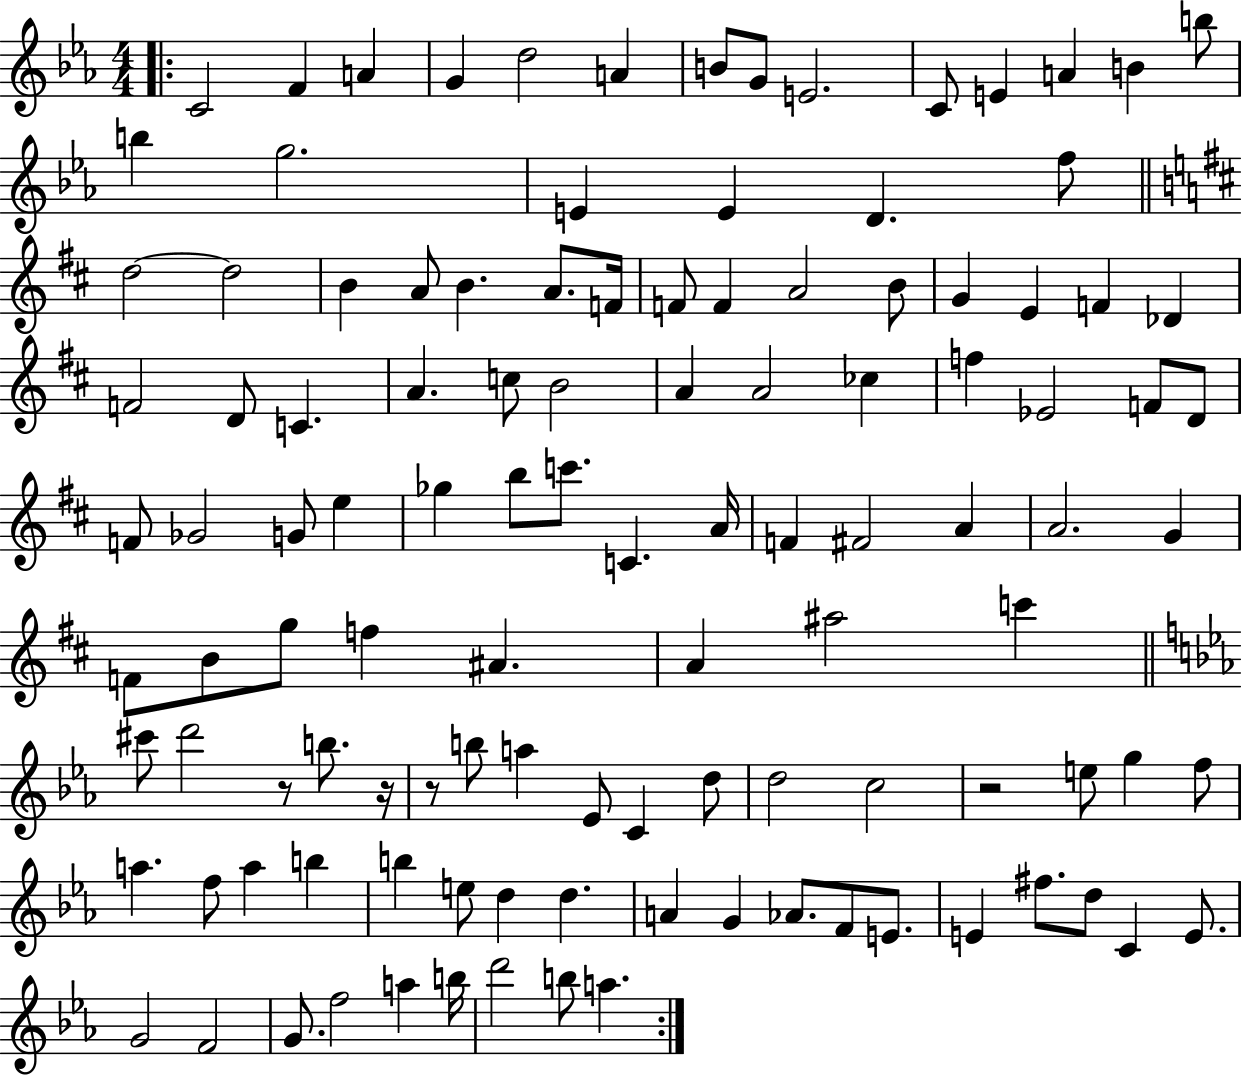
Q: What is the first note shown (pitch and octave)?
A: C4